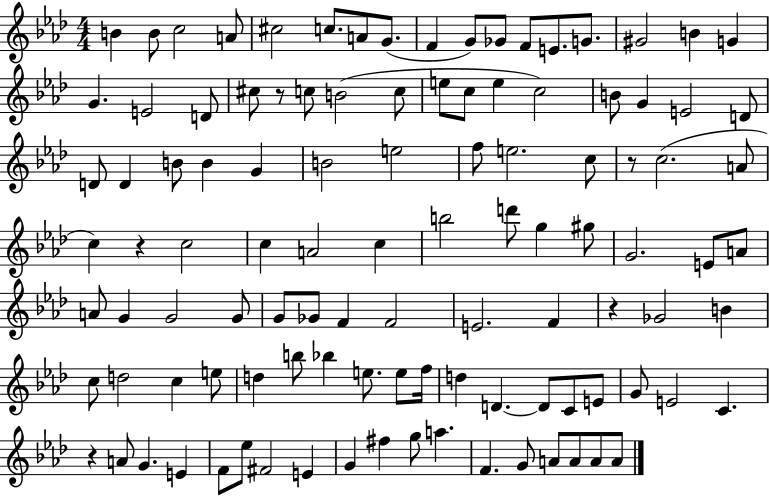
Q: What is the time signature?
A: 4/4